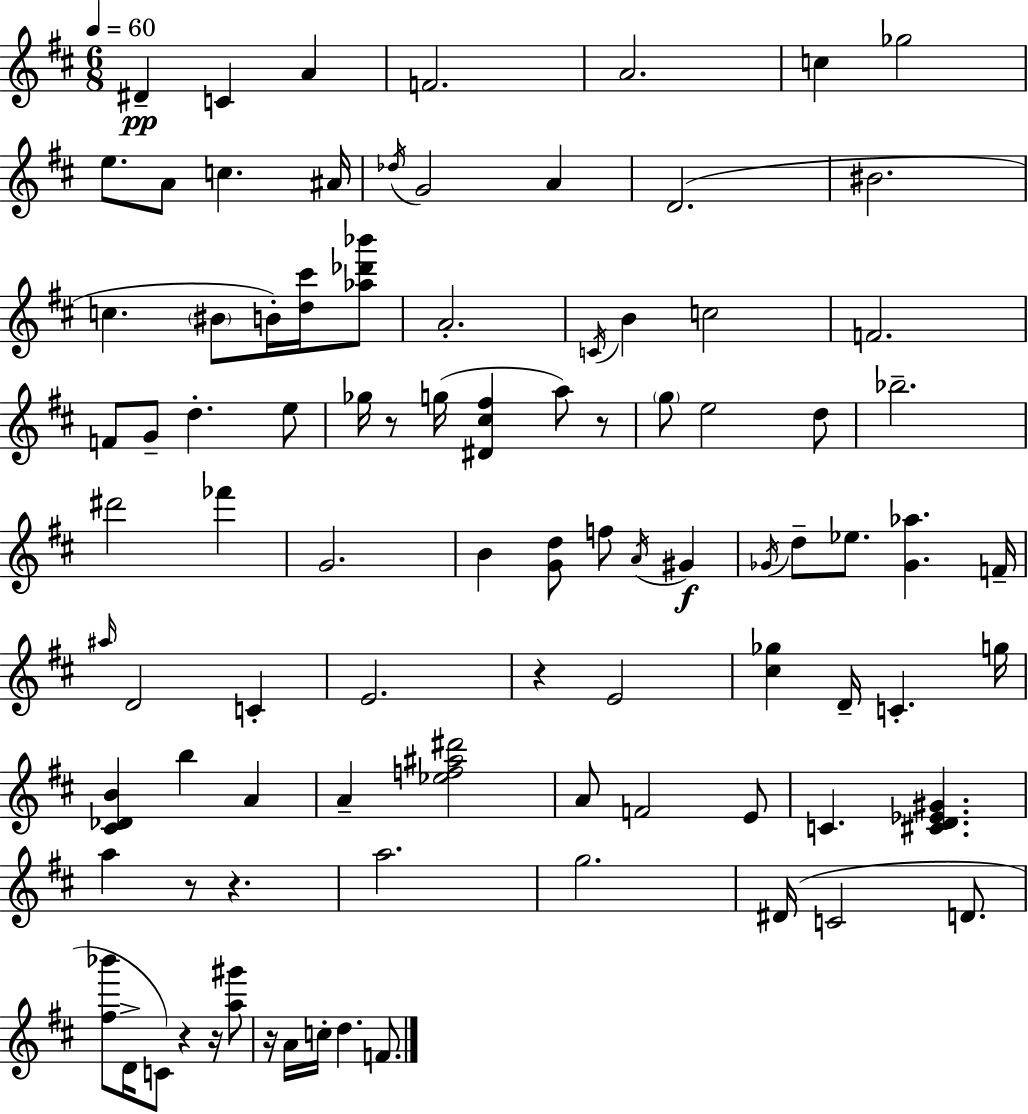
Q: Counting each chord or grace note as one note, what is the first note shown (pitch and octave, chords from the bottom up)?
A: D#4